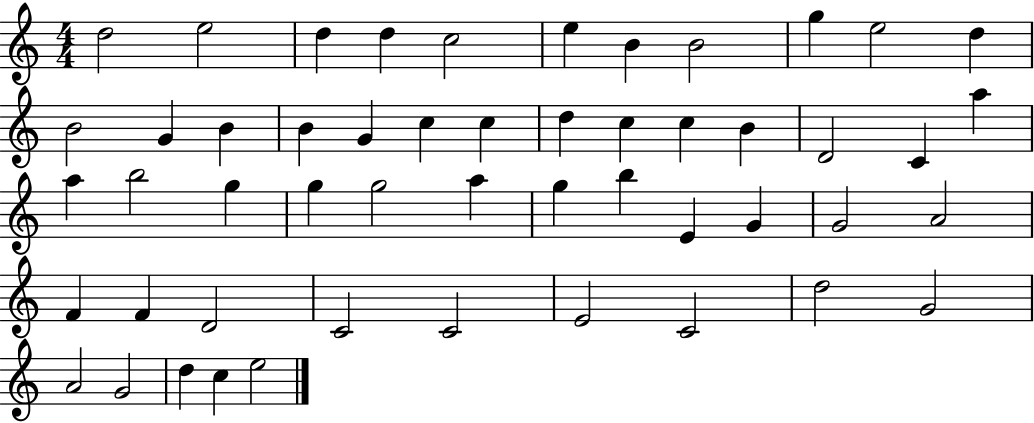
X:1
T:
M:4/4
L:1/8
K:C
d4 e4 | d2 d2 c4 | e2 B2 B4 | g2 e4 d2 |
B4 G2 B2 | B2 G2 c2 c2 | d2 c2 c2 B2 | D4 C2 a2 |
a2 b4 g2 | g2 g4 a2 | g2 b2 E2 G2 | G4 A4 |
F2 F2 D4 | C4 C4 | E4 C4 | d4 G4 |
A4 G4 | d2 c2 e4 |]